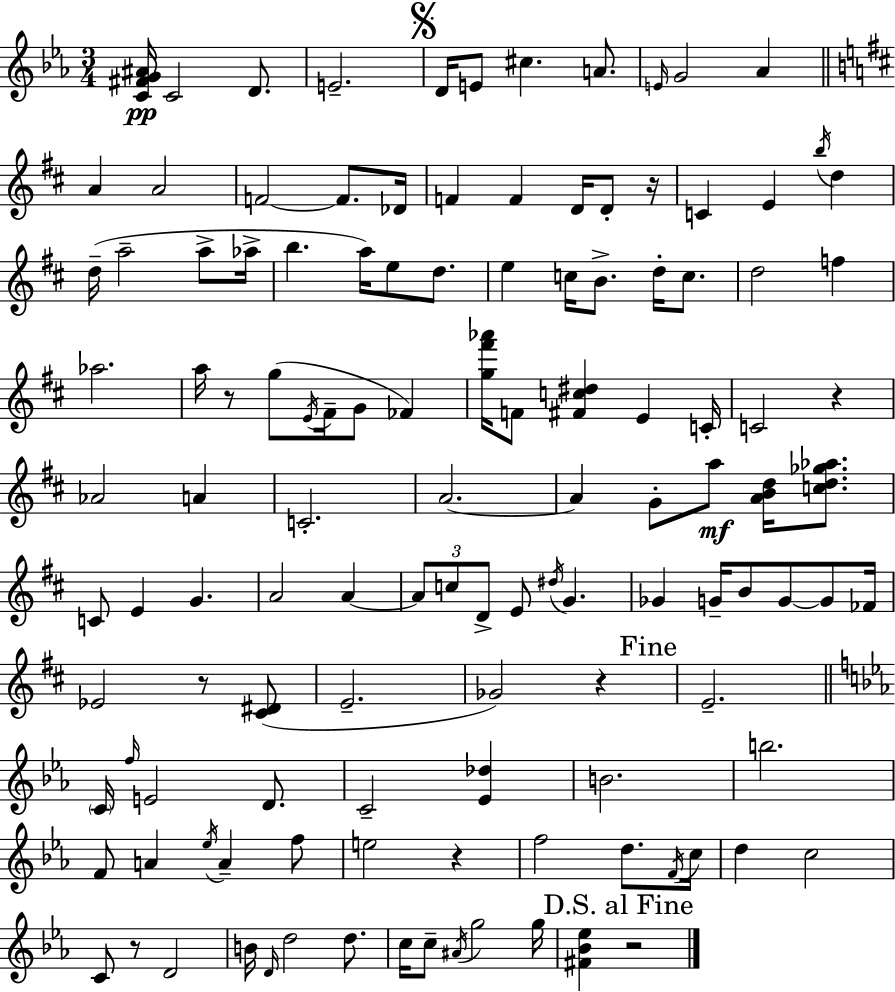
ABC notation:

X:1
T:
M:3/4
L:1/8
K:Eb
!pp![C^FG^A]/2 C4 D3/2 | !tenuto!=E6 !segno!| D/2 =E ^c3 =A3/2 | {=E/2} G4 A2 ||
K:D
A2 A4 | =F4- =F3/2 _D/2 | =F2 =F2 D/2 .D z/2 | =C2 E2 {/b/2} d2 |
(!tenuto!d/2 !tenuto!a4 !accent!a !accent!_a/2 | b3 a/2) e d3/2 | e2 =c/2 !accent!B3/2 .d/2 =c3/2 | d4 =f2 |
_a6 | a/2 z (g {/E/2} !tenuto!F/2 G _F2) | [gf'_a']/2 =F [^F=c^d]2 E2 .=C/2 | =C4 z2 |
_A4 =A2 | .=C6 | A6- | A2 .G !mf!a [ABd]/2 [=cd_g_a]3/2 |
=C E2 G3 | A4 A2- | (3A =c !accent!D E {/^d/2} G3 | _G2 !tenuto!=G/2 B =G- =G _F/2 |
_E4 z ([C^D] | !tenuto!E6 | _G4) z2 "^Fine"| !tenuto!E6 ||
K:Eb
C/2 {f/2} =E4 D3/2 | !tenuto!C4 [E_d]2 | =B6 | =b6 |
F =A2 {/e/2} !tenuto!=A2 f | =e4 z2 | f4 d3/2 {/F/2} c/2 | d2 c4 |
C z D4 | =B/2 {D/2} d4 d3/2 | c/2 !tenuto!c {/^A/2} g4 g/2 | [^FBe]2 z4 "^D.S. al Fine"|]